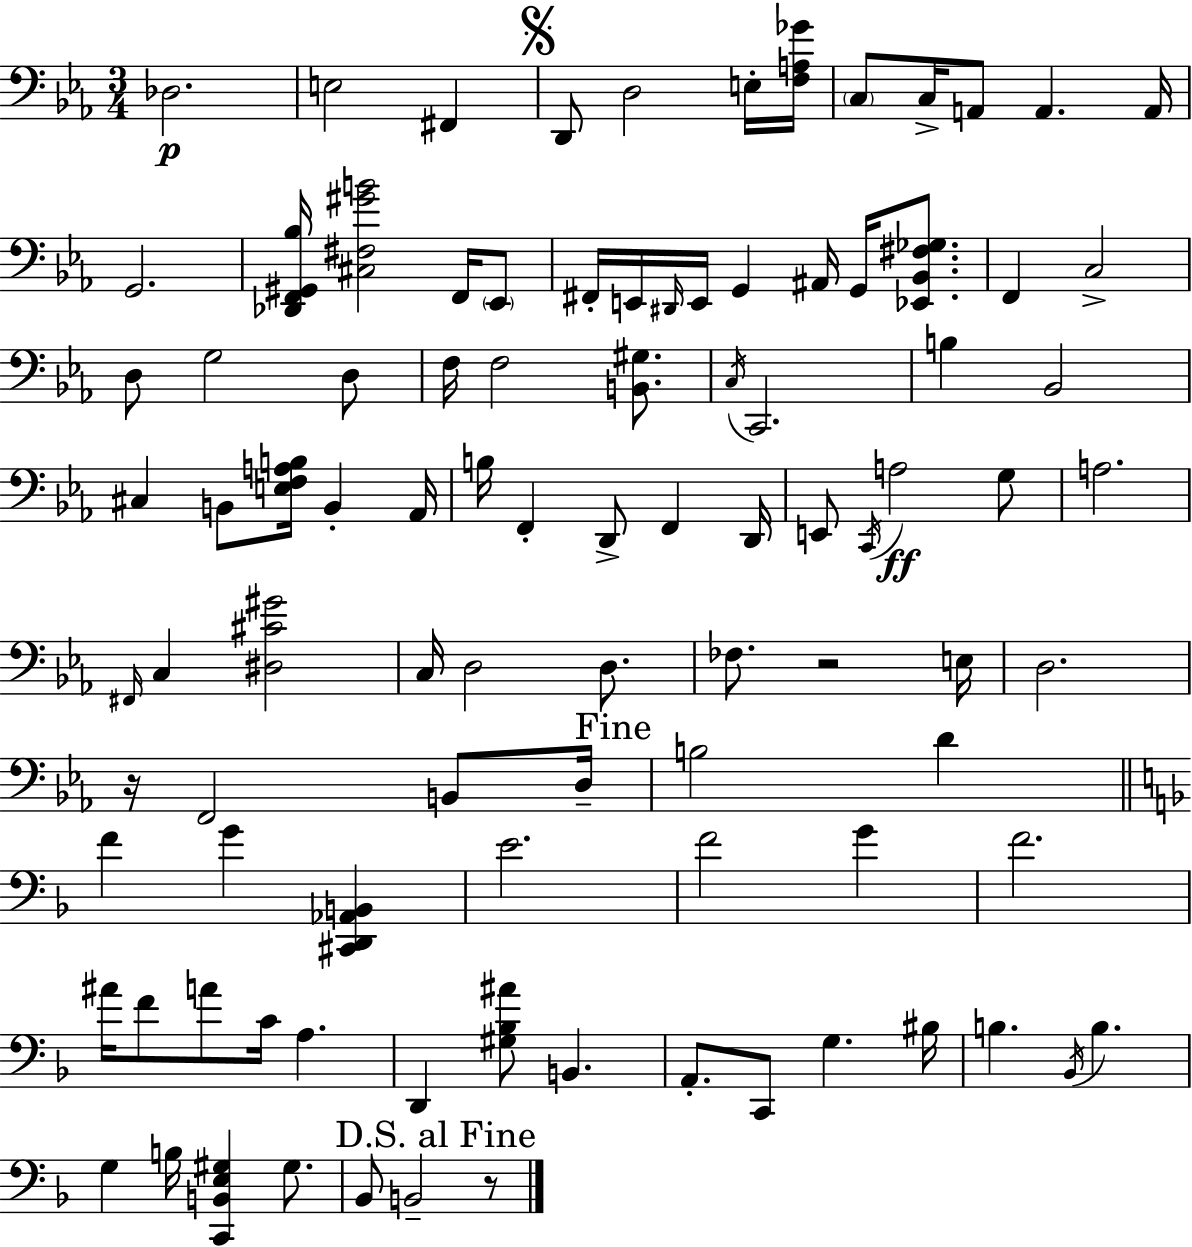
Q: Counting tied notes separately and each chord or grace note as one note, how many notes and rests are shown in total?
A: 97